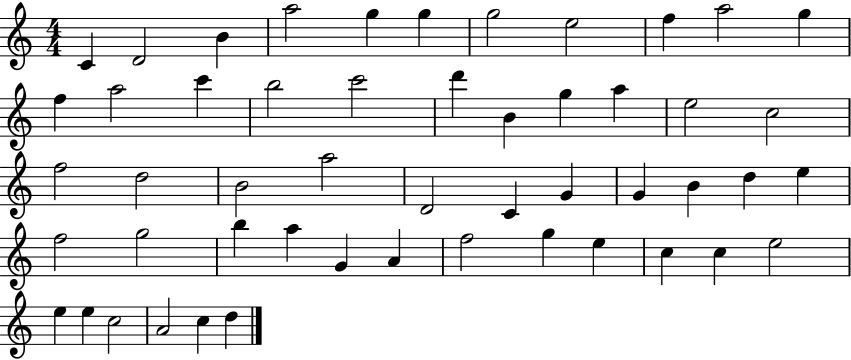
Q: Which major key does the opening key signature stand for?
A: C major